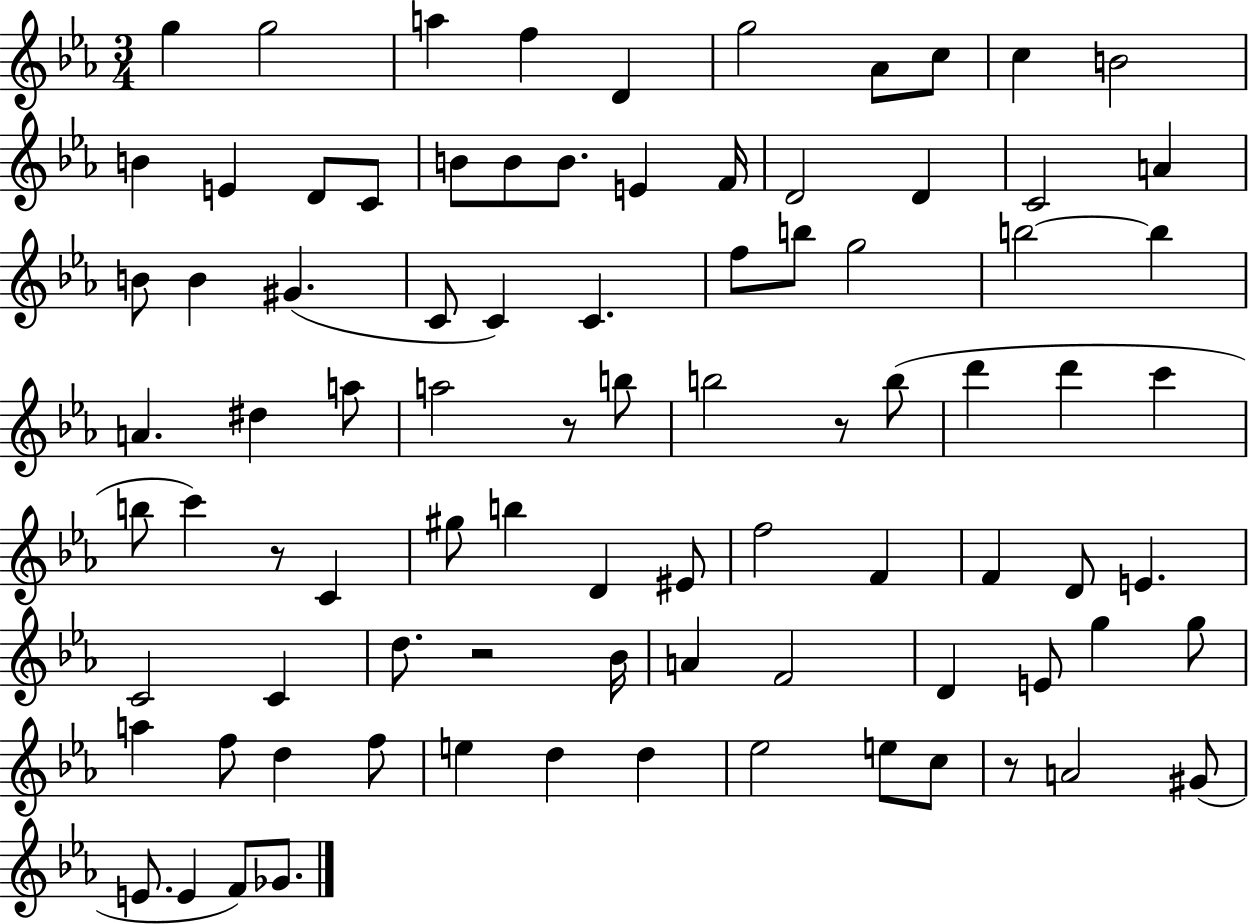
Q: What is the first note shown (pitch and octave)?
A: G5